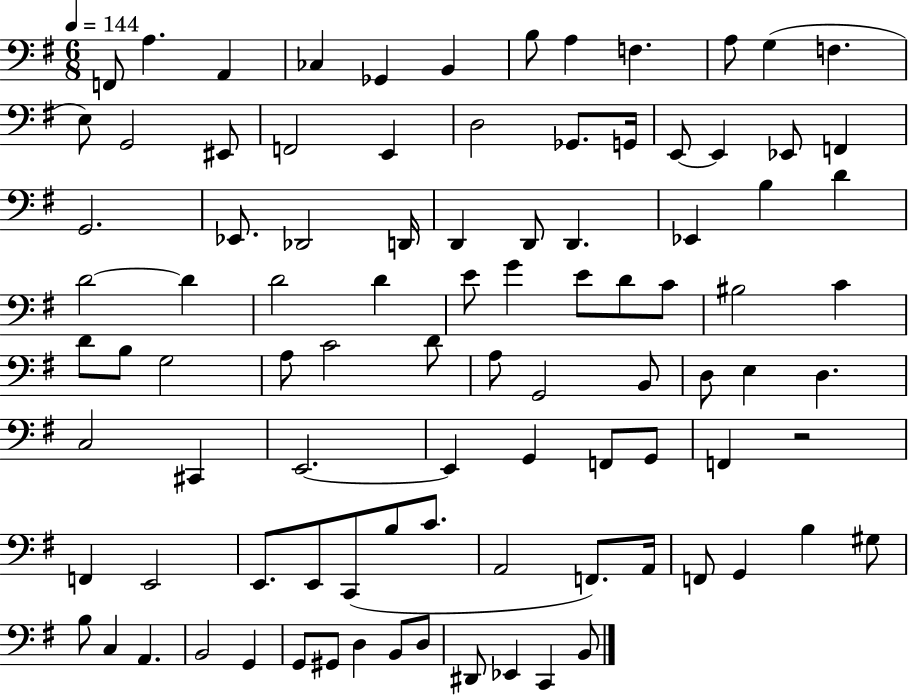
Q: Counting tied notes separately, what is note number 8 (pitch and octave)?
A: A3